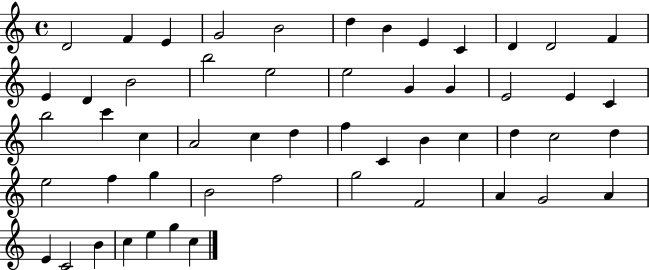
{
  \clef treble
  \time 4/4
  \defaultTimeSignature
  \key c \major
  d'2 f'4 e'4 | g'2 b'2 | d''4 b'4 e'4 c'4 | d'4 d'2 f'4 | \break e'4 d'4 b'2 | b''2 e''2 | e''2 g'4 g'4 | e'2 e'4 c'4 | \break b''2 c'''4 c''4 | a'2 c''4 d''4 | f''4 c'4 b'4 c''4 | d''4 c''2 d''4 | \break e''2 f''4 g''4 | b'2 f''2 | g''2 f'2 | a'4 g'2 a'4 | \break e'4 c'2 b'4 | c''4 e''4 g''4 c''4 | \bar "|."
}